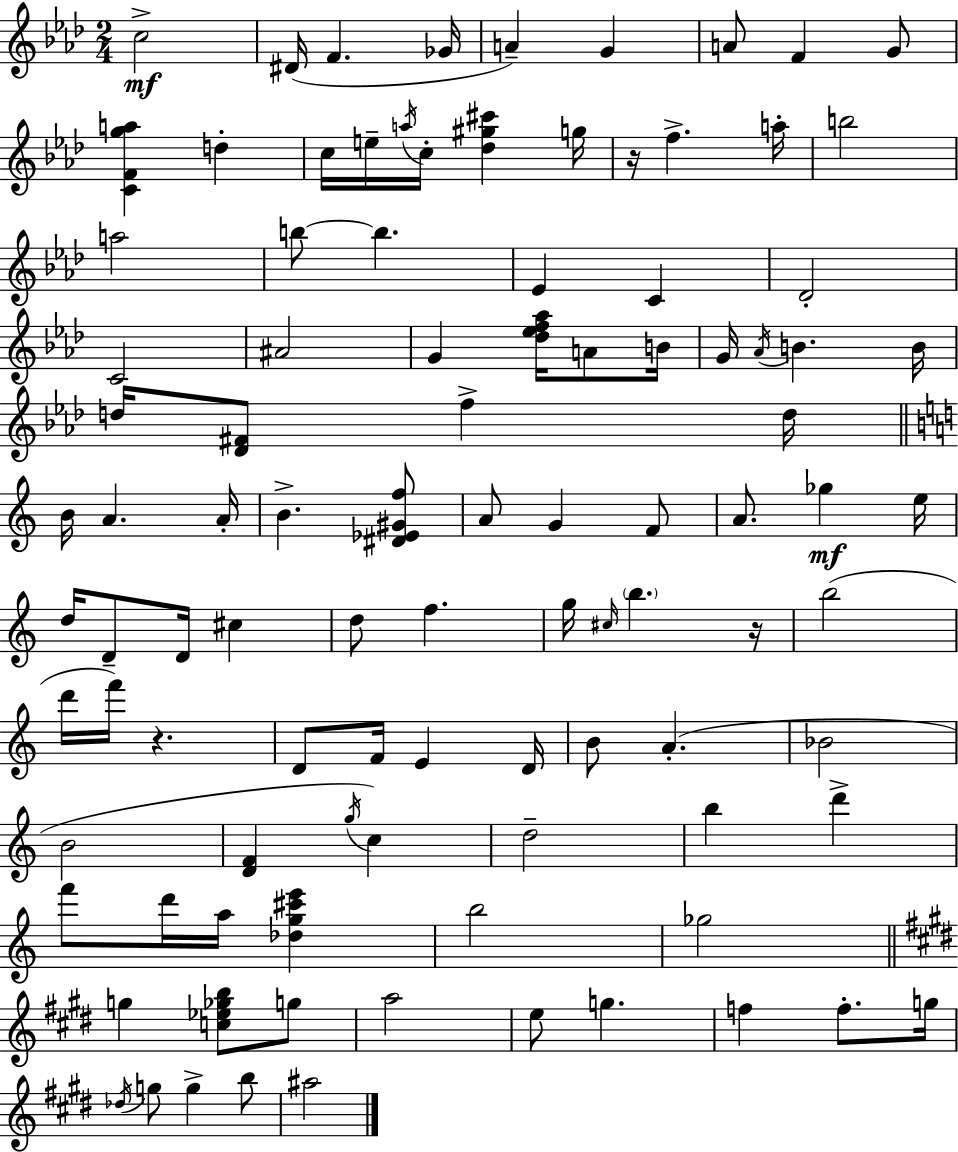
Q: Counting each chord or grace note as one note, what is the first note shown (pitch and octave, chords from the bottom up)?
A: C5